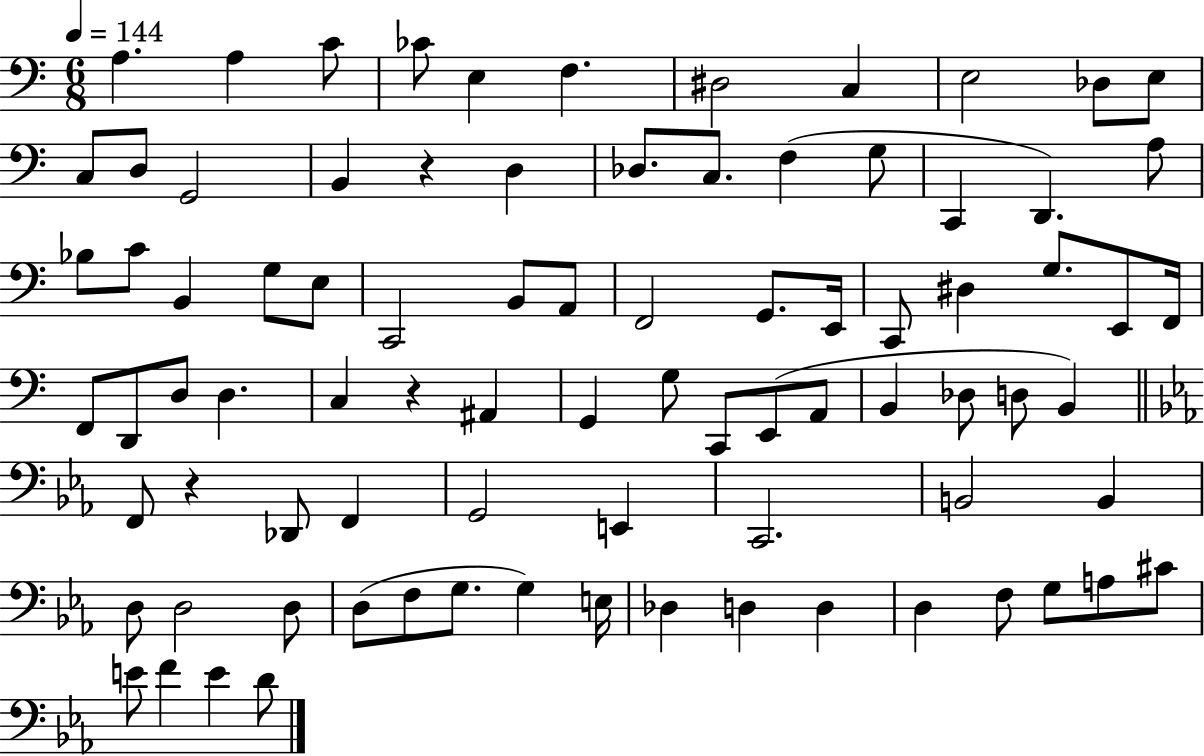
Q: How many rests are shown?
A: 3